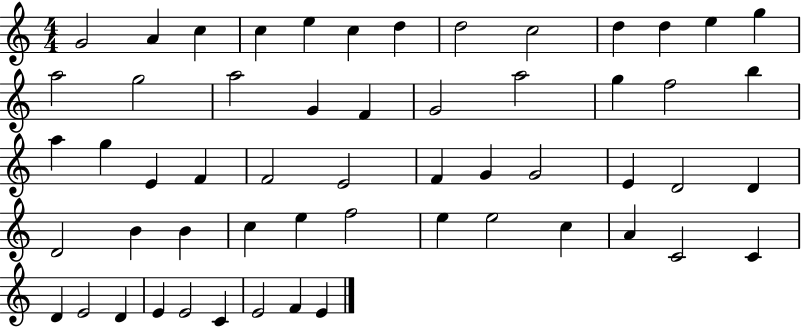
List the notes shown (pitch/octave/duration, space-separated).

G4/h A4/q C5/q C5/q E5/q C5/q D5/q D5/h C5/h D5/q D5/q E5/q G5/q A5/h G5/h A5/h G4/q F4/q G4/h A5/h G5/q F5/h B5/q A5/q G5/q E4/q F4/q F4/h E4/h F4/q G4/q G4/h E4/q D4/h D4/q D4/h B4/q B4/q C5/q E5/q F5/h E5/q E5/h C5/q A4/q C4/h C4/q D4/q E4/h D4/q E4/q E4/h C4/q E4/h F4/q E4/q